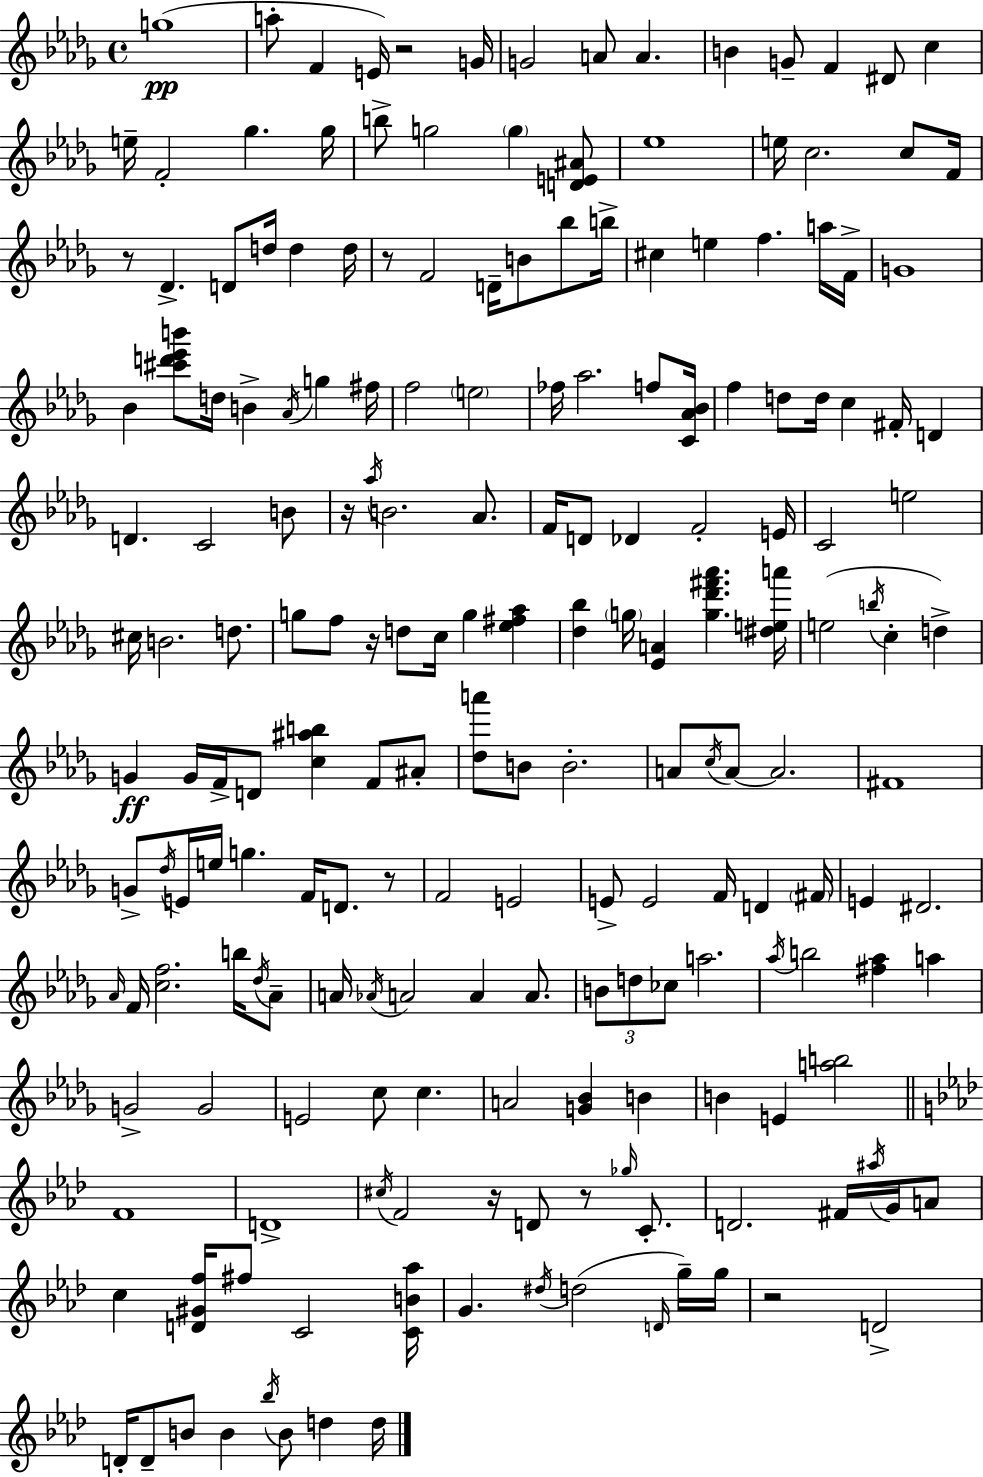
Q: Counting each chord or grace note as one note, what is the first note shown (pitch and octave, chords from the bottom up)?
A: G5